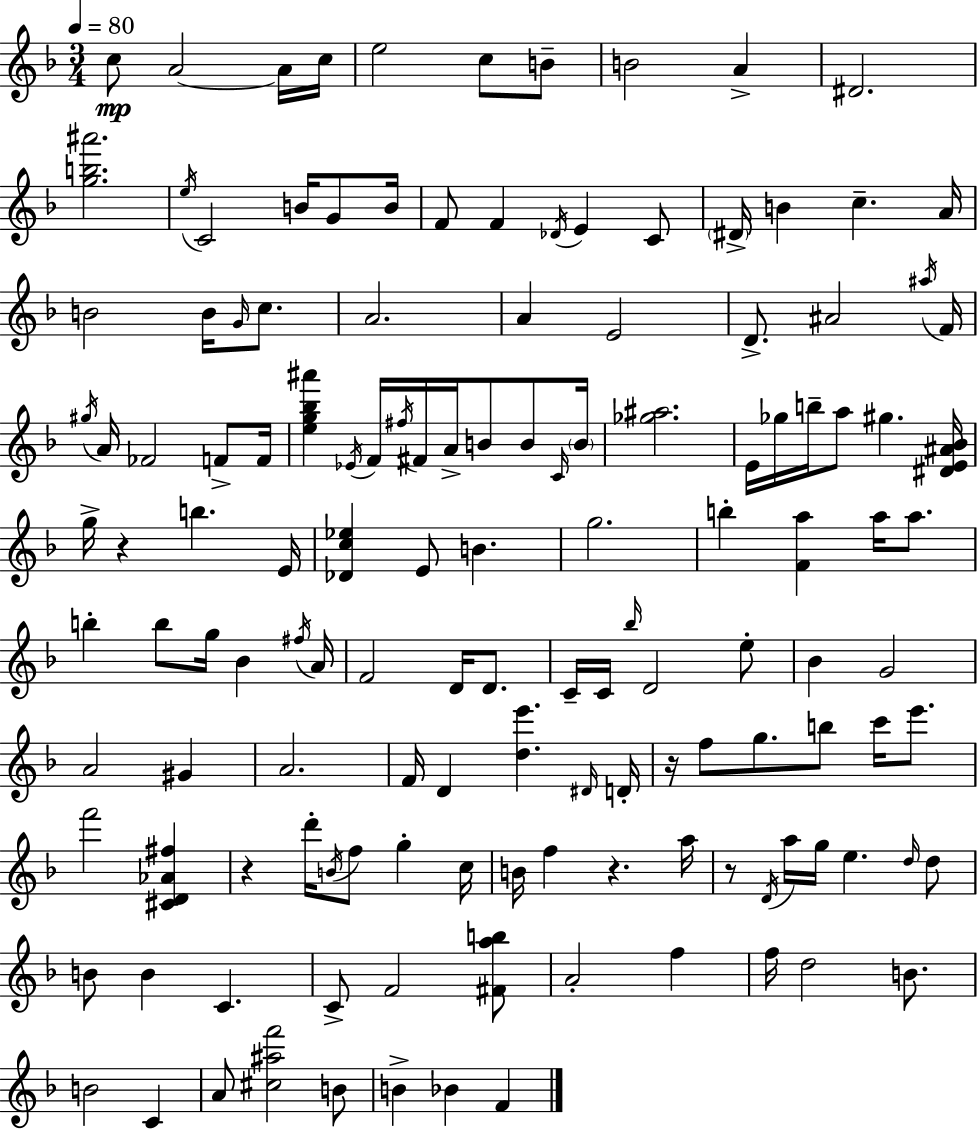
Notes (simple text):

C5/e A4/h A4/s C5/s E5/h C5/e B4/e B4/h A4/q D#4/h. [G5,B5,A#6]/h. {E5/s} C4/h B4/s G4/e B4/s F4/e F4/q {Db4/s} E4/q C4/e D#4/s B4/q C5/q. A4/s B4/h B4/s {G4/s} C5/e. A4/h. A4/q E4/h D4/e. A#4/h {A#5/s} F4/s {G#5/s} A4/s Fb4/h F4/e F4/s [E5,G5,Bb5,A#6]/q {Eb4/s} F4/s {F#5/s} F#4/s A4/s B4/e B4/e {C4/s} B4/s [Gb5,A#5]/h. E4/s Gb5/s B5/s A5/e G#5/q. [D#4,E4,A#4,Bb4]/s G5/s R/q B5/q. E4/s [Db4,C5,Eb5]/q E4/e B4/q. G5/h. B5/q [F4,A5]/q A5/s A5/e. B5/q B5/e G5/s Bb4/q {F#5/s} A4/s F4/h D4/s D4/e. C4/s C4/s {Bb5/s} D4/h E5/e Bb4/q G4/h A4/h G#4/q A4/h. F4/s D4/q [D5,E6]/q. {D#4/s} D4/s R/s F5/e G5/e. B5/e C6/s E6/e. F6/h [C#4,D4,Ab4,F#5]/q R/q D6/s {B4/s} F5/e G5/q C5/s B4/s F5/q R/q. A5/s R/e {D4/s} A5/s G5/s E5/q. {D5/s} D5/e B4/e B4/q C4/q. C4/e F4/h [F#4,A5,B5]/e A4/h F5/q F5/s D5/h B4/e. B4/h C4/q A4/e [C#5,A#5,F6]/h B4/e B4/q Bb4/q F4/q